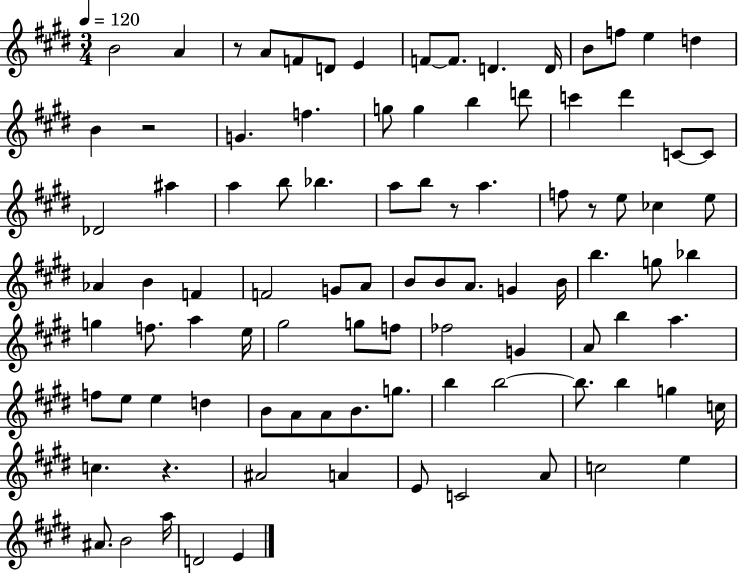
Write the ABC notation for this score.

X:1
T:
M:3/4
L:1/8
Q:1/4=120
K:E
B4 A2 | z A =F =D E2 | =F- =F3/2 =D3 =D/2 | B =f e2 =d2 |
B2 z4 | =G3 =f3 | =g =g2 b2 =d' | =c'2 d'2 =C- =C |
_D4 ^a2 | a2 b _b3 | a b z a3 | =f z e _c2 e |
_A2 B2 =F2 | =F4 =G A | B B A3/2 =G2 B/2 | b3 =g _b2 |
=g2 =f3/2 a2 e/2 | g4 =g =f | _f4 =G2 | A b2 a3 |
=f e e2 =d2 | B A A B3/2 =g3/2 | b2 b4- | b3/2 b2 =g2 =c/2 |
=c3 z3 | ^A4 =A2 | E =C4 A | =c4 e2 |
^A3/2 B4 =a/2 | =D4 E2 |]